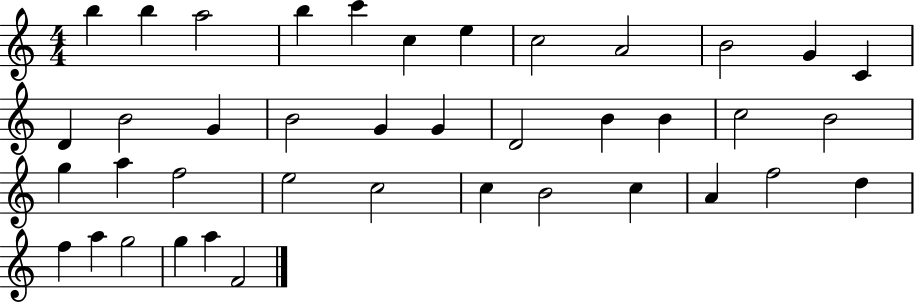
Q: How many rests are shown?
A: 0